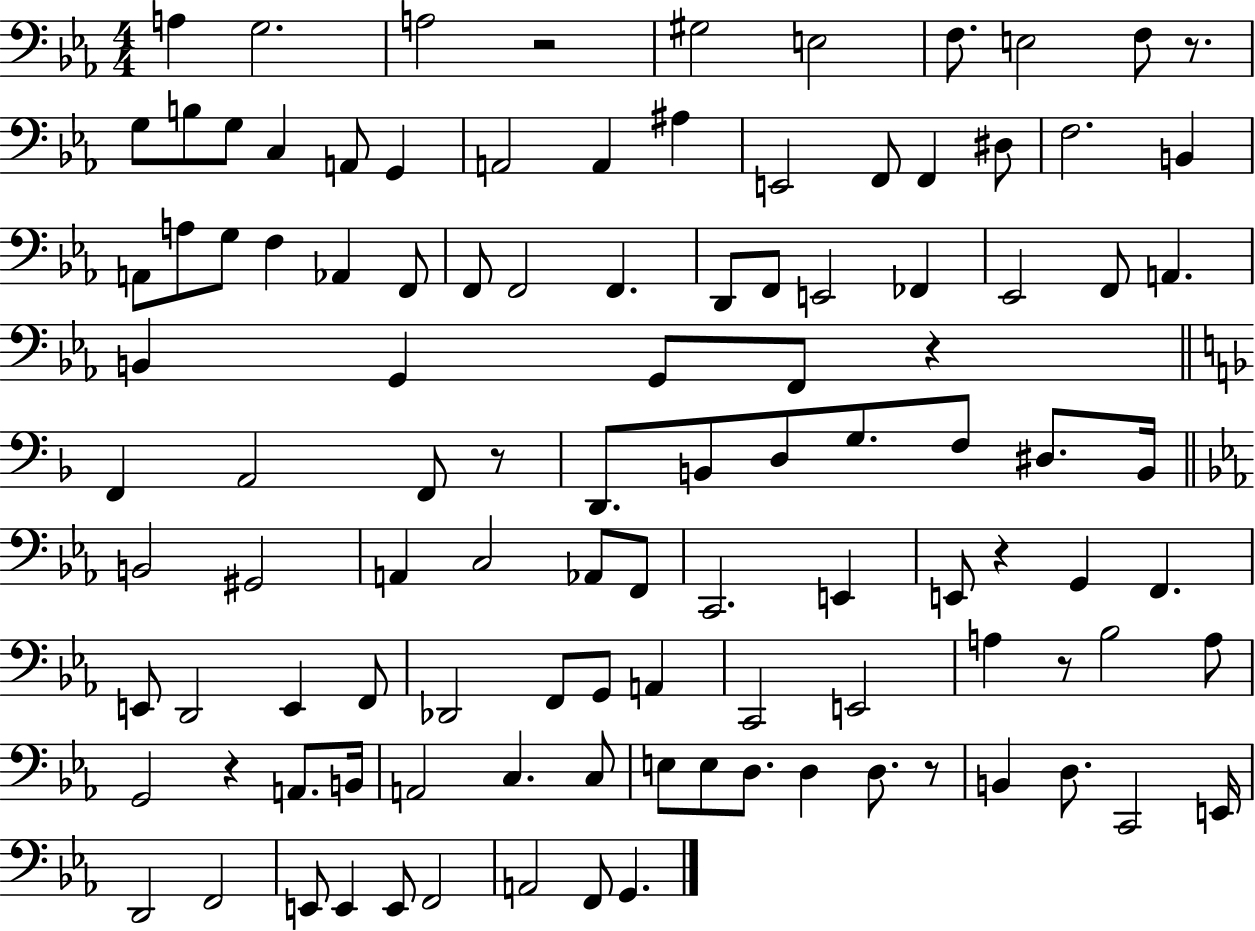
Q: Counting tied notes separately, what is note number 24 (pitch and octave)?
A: A2